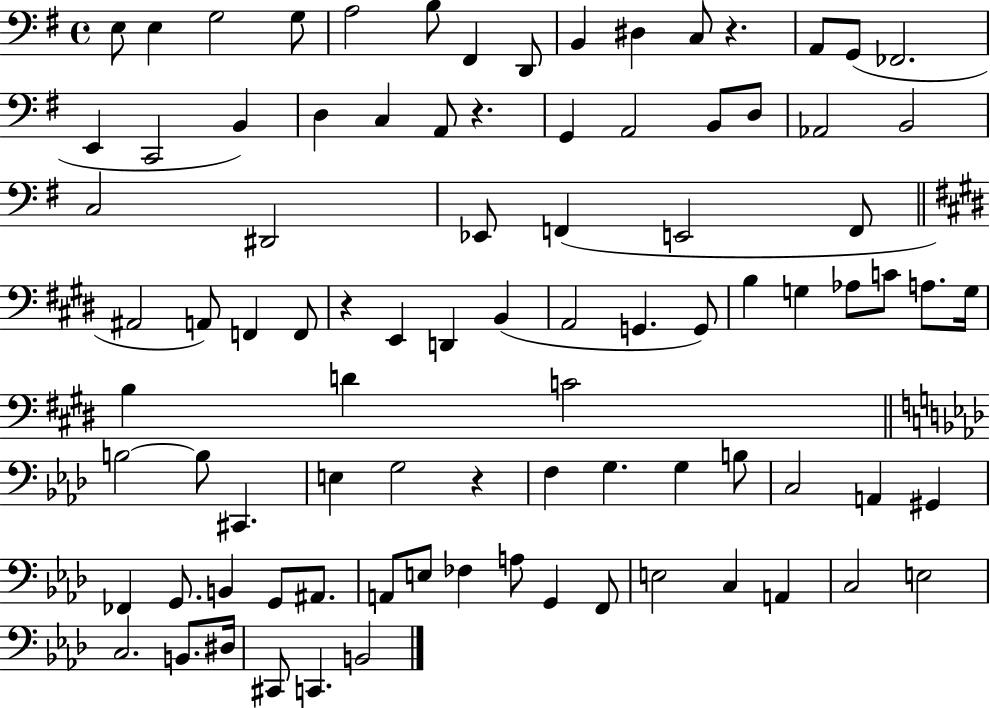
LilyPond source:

{
  \clef bass
  \time 4/4
  \defaultTimeSignature
  \key g \major
  e8 e4 g2 g8 | a2 b8 fis,4 d,8 | b,4 dis4 c8 r4. | a,8 g,8( fes,2. | \break e,4 c,2 b,4) | d4 c4 a,8 r4. | g,4 a,2 b,8 d8 | aes,2 b,2 | \break c2 dis,2 | ees,8 f,4( e,2 f,8 | \bar "||" \break \key e \major ais,2 a,8) f,4 f,8 | r4 e,4 d,4 b,4( | a,2 g,4. g,8) | b4 g4 aes8 c'8 a8. g16 | \break b4 d'4 c'2 | \bar "||" \break \key f \minor b2~ b8 cis,4. | e4 g2 r4 | f4 g4. g4 b8 | c2 a,4 gis,4 | \break fes,4 g,8. b,4 g,8 ais,8. | a,8 e8 fes4 a8 g,4 f,8 | e2 c4 a,4 | c2 e2 | \break c2. b,8. dis16 | cis,8 c,4. b,2 | \bar "|."
}